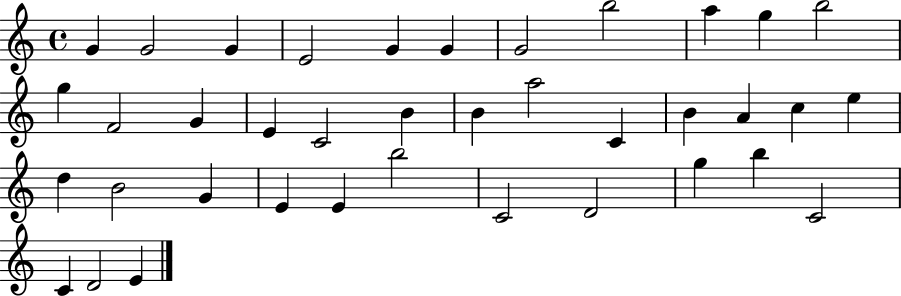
{
  \clef treble
  \time 4/4
  \defaultTimeSignature
  \key c \major
  g'4 g'2 g'4 | e'2 g'4 g'4 | g'2 b''2 | a''4 g''4 b''2 | \break g''4 f'2 g'4 | e'4 c'2 b'4 | b'4 a''2 c'4 | b'4 a'4 c''4 e''4 | \break d''4 b'2 g'4 | e'4 e'4 b''2 | c'2 d'2 | g''4 b''4 c'2 | \break c'4 d'2 e'4 | \bar "|."
}